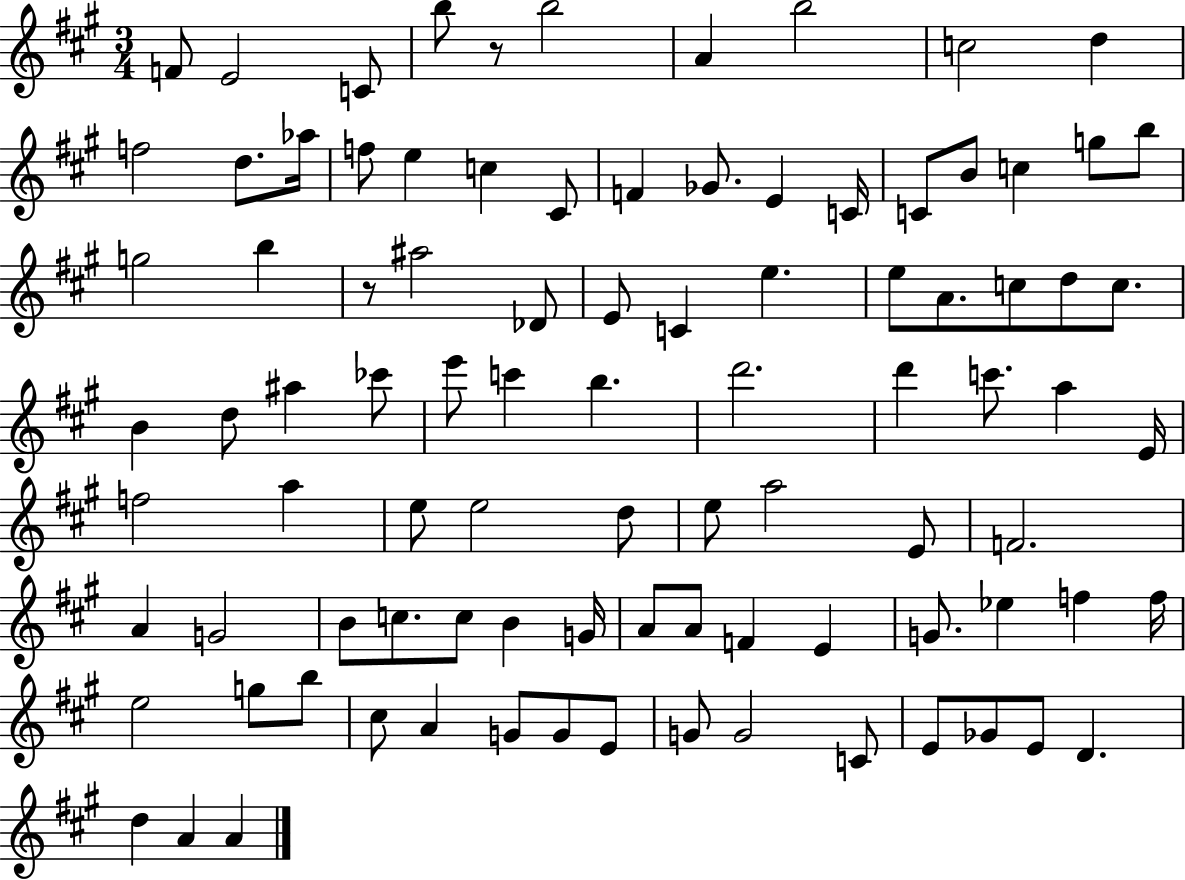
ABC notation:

X:1
T:
M:3/4
L:1/8
K:A
=F E4 =C | b z b4 | A2 b4 | =c4 d2 |
=f4 d3/2 _a/2 | =f e2 =c2 ^C | =F2 _G3/2 E2 =C/2 | =C B =c2 =g b |
=g4 b2 | z ^a4 _D | E =C2 e3 | e A3/2 =c d =c3/2 |
B2 d ^a2 _c' | e' =c'2 b3 | d'6 | d'2 =c'3/2 a2 E/2 |
=f4 a2 | e e4 d | e a4 E | =F6 |
A2 =G4 | B =c3/2 =c B2 =G/2 | A A =F2 E2 | =G3/2 _e2 =f2 =f/2 |
e4 =g b | c A2 =G =G E | =G =G4 =C | E _G E D3 |
d2 A2 A2 |]